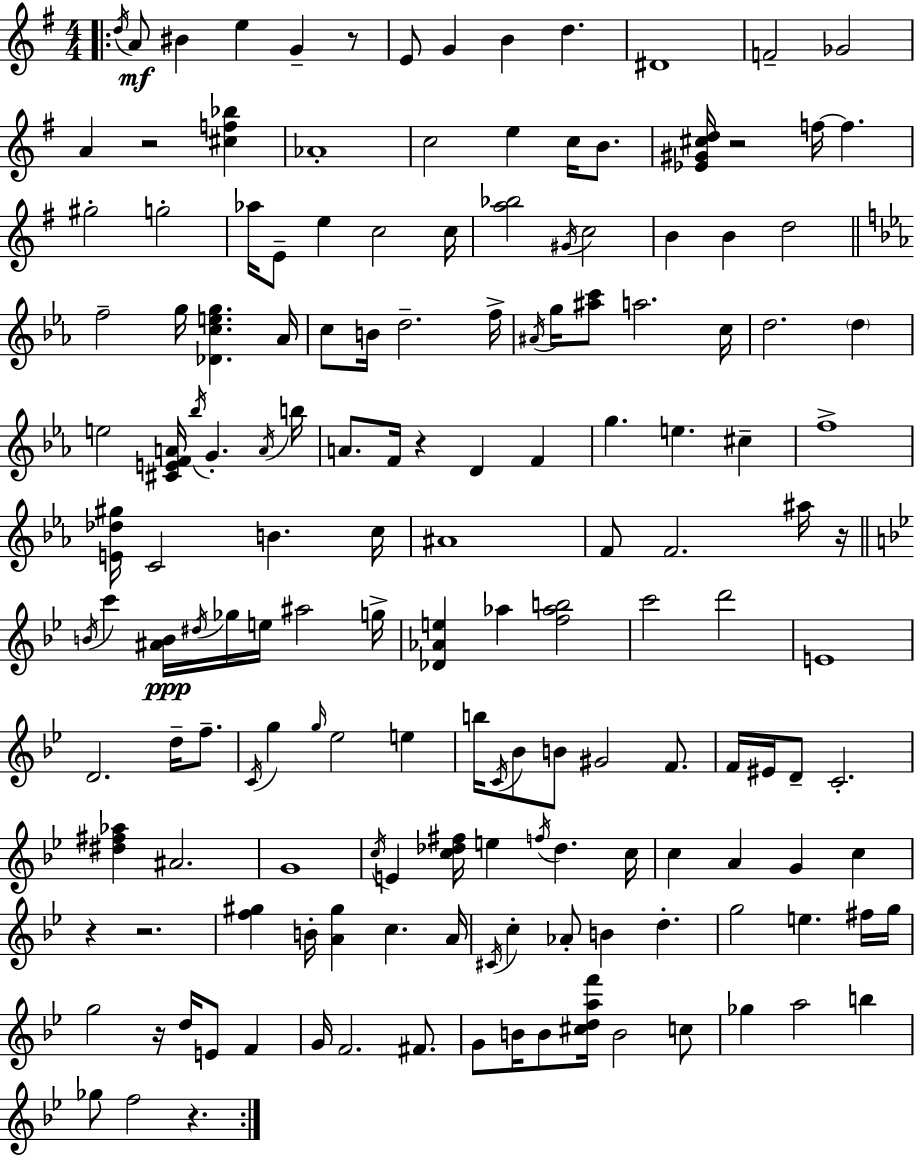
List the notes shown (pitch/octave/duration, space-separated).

{D5/s} A4/e B#4/q E5/q G4/q R/e E4/e G4/q B4/q D5/q. D#4/w F4/h Gb4/h A4/q R/h [C#5,F5,Bb5]/q Ab4/w C5/h E5/q C5/s B4/e. [Eb4,G#4,C#5,D5]/s R/h F5/s F5/q. G#5/h G5/h Ab5/s E4/e E5/q C5/h C5/s [A5,Bb5]/h {G#4/s} C5/h B4/q B4/q D5/h F5/h G5/s [Db4,C5,E5,G5]/q. Ab4/s C5/e B4/s D5/h. F5/s {A#4/s} G5/s [A#5,C6]/e A5/h. C5/s D5/h. D5/q E5/h [C#4,E4,F4,A4]/s {Bb5/s} G4/q. {A4/s} B5/s A4/e. F4/s R/q D4/q F4/q G5/q. E5/q. C#5/q F5/w [E4,Db5,G#5]/s C4/h B4/q. C5/s A#4/w F4/e F4/h. A#5/s R/s {B4/s} C6/q [A#4,B4]/s {D#5/s} Gb5/s E5/s A#5/h G5/s [Db4,Ab4,E5]/q Ab5/q [F5,Ab5,B5]/h C6/h D6/h E4/w D4/h. D5/s F5/e. {C4/s} G5/q {G5/s} Eb5/h E5/q B5/s {C4/s} Bb4/e B4/e G#4/h F4/e. F4/s E#4/s D4/e C4/h. [D#5,F#5,Ab5]/q A#4/h. G4/w {C5/s} E4/q [C5,Db5,F#5]/s E5/q {F5/s} Db5/q. C5/s C5/q A4/q G4/q C5/q R/q R/h. [F5,G#5]/q B4/s [A4,G#5]/q C5/q. A4/s {C#4/s} C5/q Ab4/e B4/q D5/q. G5/h E5/q. F#5/s G5/s G5/h R/s D5/s E4/e F4/q G4/s F4/h. F#4/e. G4/e B4/s B4/e [C#5,D5,A5,F6]/s B4/h C5/e Gb5/q A5/h B5/q Gb5/e F5/h R/q.